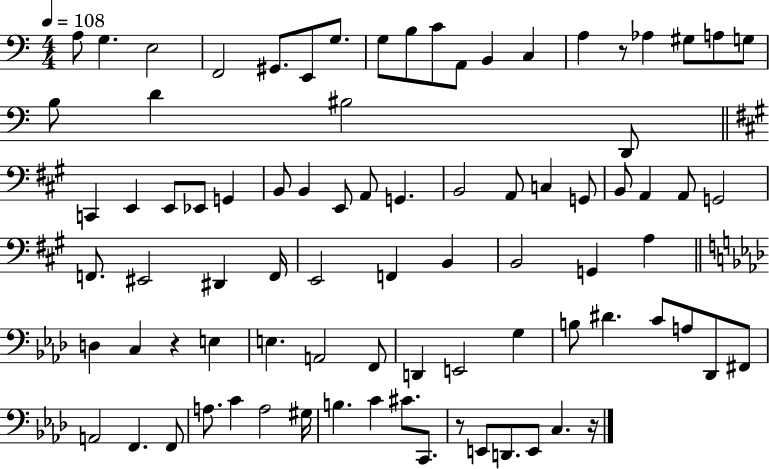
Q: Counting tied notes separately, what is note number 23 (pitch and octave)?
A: C2